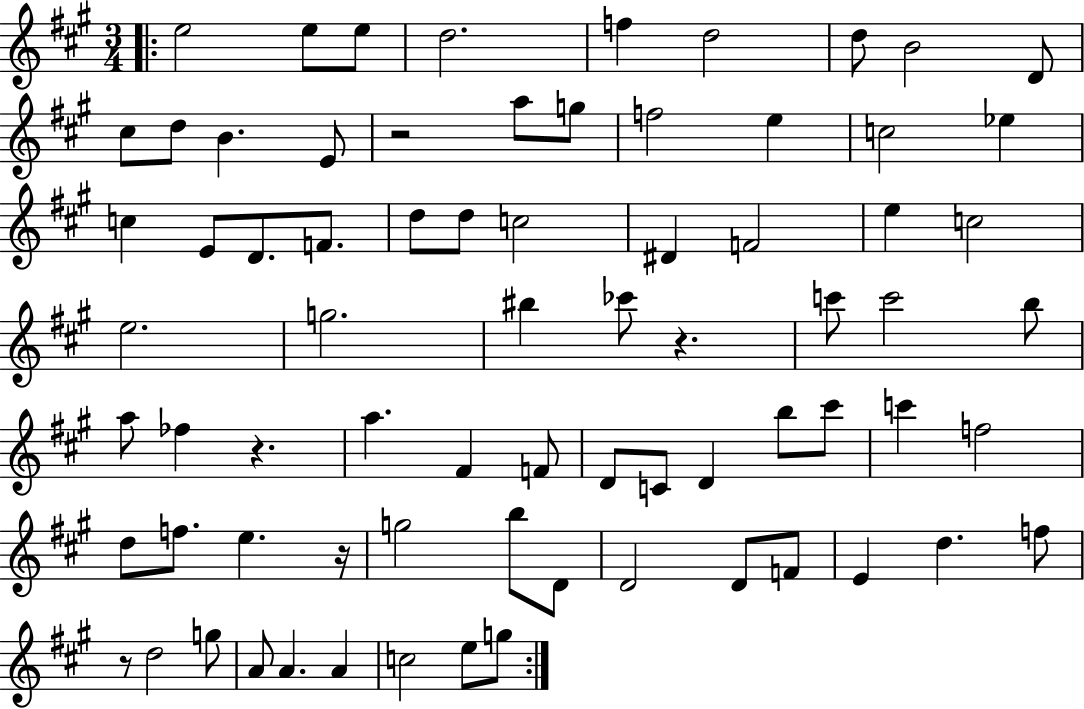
{
  \clef treble
  \numericTimeSignature
  \time 3/4
  \key a \major
  \repeat volta 2 { \bar ".|:" e''2 e''8 e''8 | d''2. | f''4 d''2 | d''8 b'2 d'8 | \break cis''8 d''8 b'4. e'8 | r2 a''8 g''8 | f''2 e''4 | c''2 ees''4 | \break c''4 e'8 d'8. f'8. | d''8 d''8 c''2 | dis'4 f'2 | e''4 c''2 | \break e''2. | g''2. | bis''4 ces'''8 r4. | c'''8 c'''2 b''8 | \break a''8 fes''4 r4. | a''4. fis'4 f'8 | d'8 c'8 d'4 b''8 cis'''8 | c'''4 f''2 | \break d''8 f''8. e''4. r16 | g''2 b''8 d'8 | d'2 d'8 f'8 | e'4 d''4. f''8 | \break r8 d''2 g''8 | a'8 a'4. a'4 | c''2 e''8 g''8 | }
}